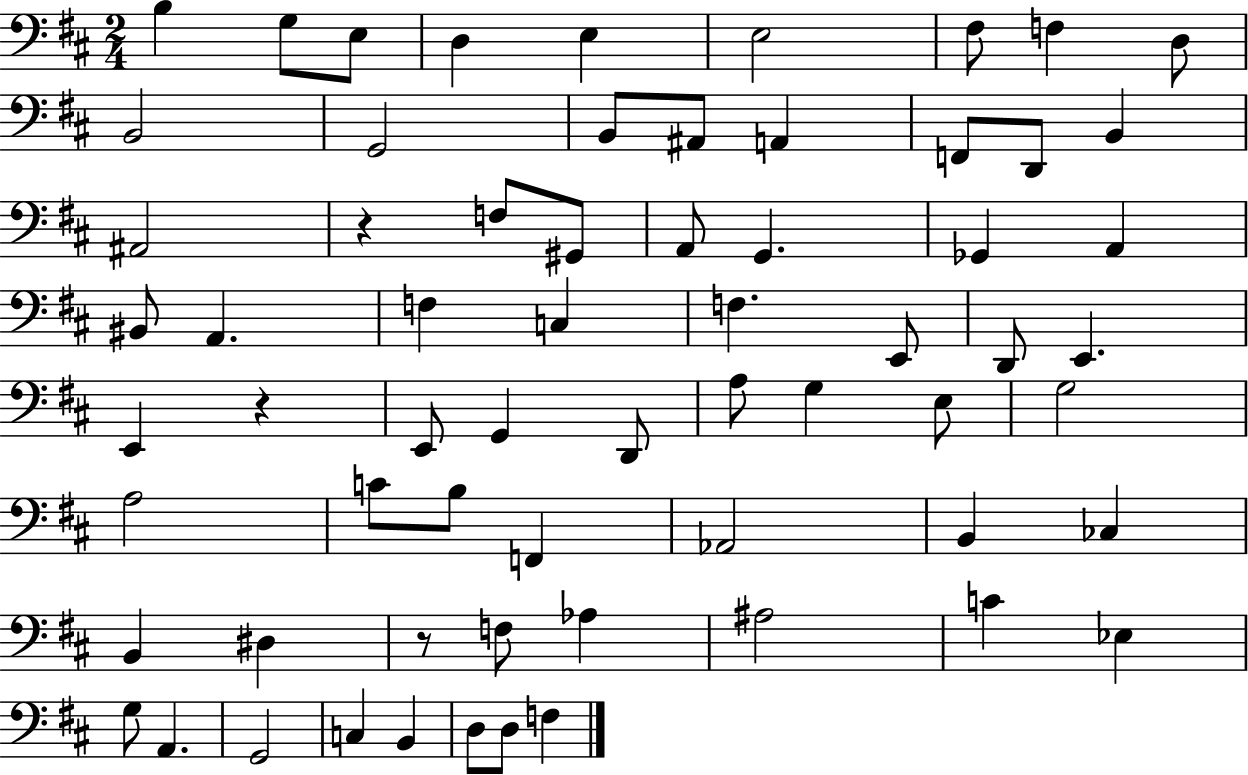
B3/q G3/e E3/e D3/q E3/q E3/h F#3/e F3/q D3/e B2/h G2/h B2/e A#2/e A2/q F2/e D2/e B2/q A#2/h R/q F3/e G#2/e A2/e G2/q. Gb2/q A2/q B#2/e A2/q. F3/q C3/q F3/q. E2/e D2/e E2/q. E2/q R/q E2/e G2/q D2/e A3/e G3/q E3/e G3/h A3/h C4/e B3/e F2/q Ab2/h B2/q Cb3/q B2/q D#3/q R/e F3/e Ab3/q A#3/h C4/q Eb3/q G3/e A2/q. G2/h C3/q B2/q D3/e D3/e F3/q